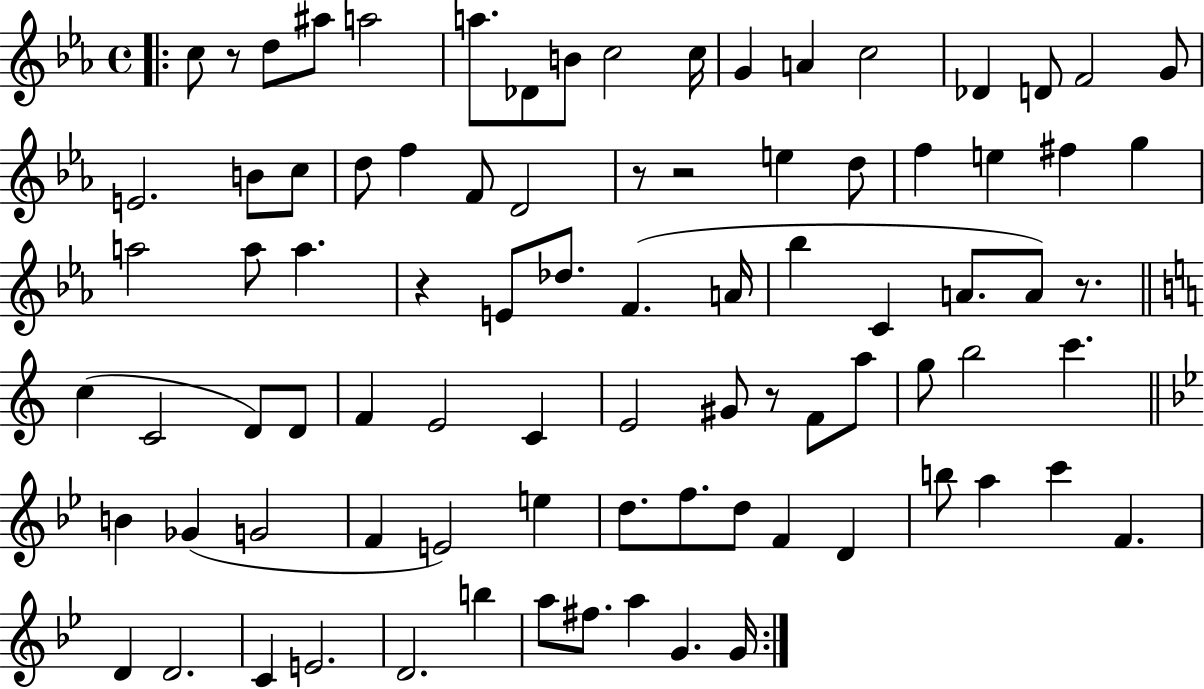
{
  \clef treble
  \time 4/4
  \defaultTimeSignature
  \key ees \major
  \repeat volta 2 { \bar ".|:" c''8 r8 d''8 ais''8 a''2 | a''8. des'8 b'8 c''2 c''16 | g'4 a'4 c''2 | des'4 d'8 f'2 g'8 | \break e'2. b'8 c''8 | d''8 f''4 f'8 d'2 | r8 r2 e''4 d''8 | f''4 e''4 fis''4 g''4 | \break a''2 a''8 a''4. | r4 e'8 des''8. f'4.( a'16 | bes''4 c'4 a'8. a'8) r8. | \bar "||" \break \key c \major c''4( c'2 d'8) d'8 | f'4 e'2 c'4 | e'2 gis'8 r8 f'8 a''8 | g''8 b''2 c'''4. | \break \bar "||" \break \key bes \major b'4 ges'4( g'2 | f'4 e'2) e''4 | d''8. f''8. d''8 f'4 d'4 | b''8 a''4 c'''4 f'4. | \break d'4 d'2. | c'4 e'2. | d'2. b''4 | a''8 fis''8. a''4 g'4. g'16 | \break }
}